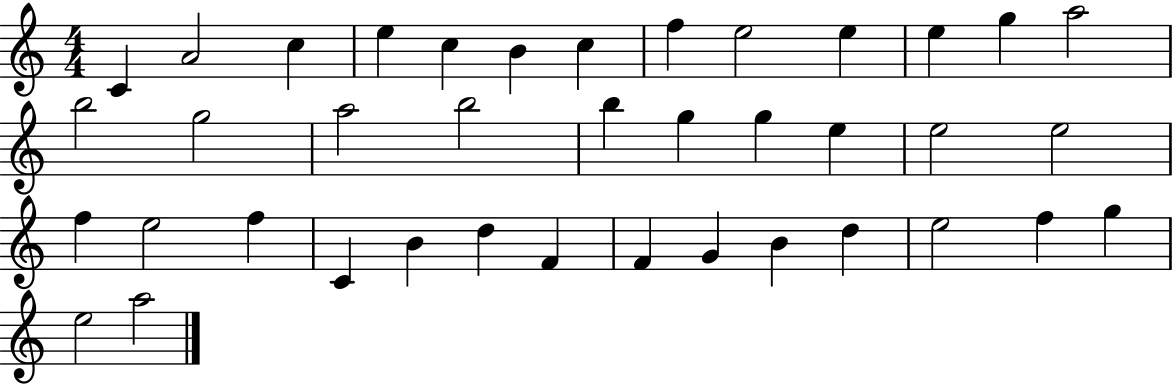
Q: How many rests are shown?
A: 0